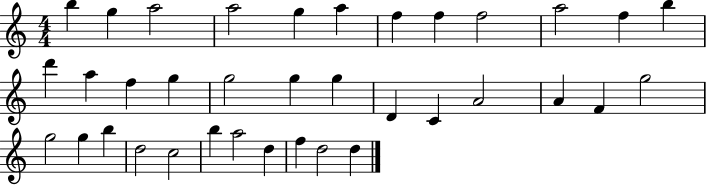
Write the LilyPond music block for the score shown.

{
  \clef treble
  \numericTimeSignature
  \time 4/4
  \key c \major
  b''4 g''4 a''2 | a''2 g''4 a''4 | f''4 f''4 f''2 | a''2 f''4 b''4 | \break d'''4 a''4 f''4 g''4 | g''2 g''4 g''4 | d'4 c'4 a'2 | a'4 f'4 g''2 | \break g''2 g''4 b''4 | d''2 c''2 | b''4 a''2 d''4 | f''4 d''2 d''4 | \break \bar "|."
}